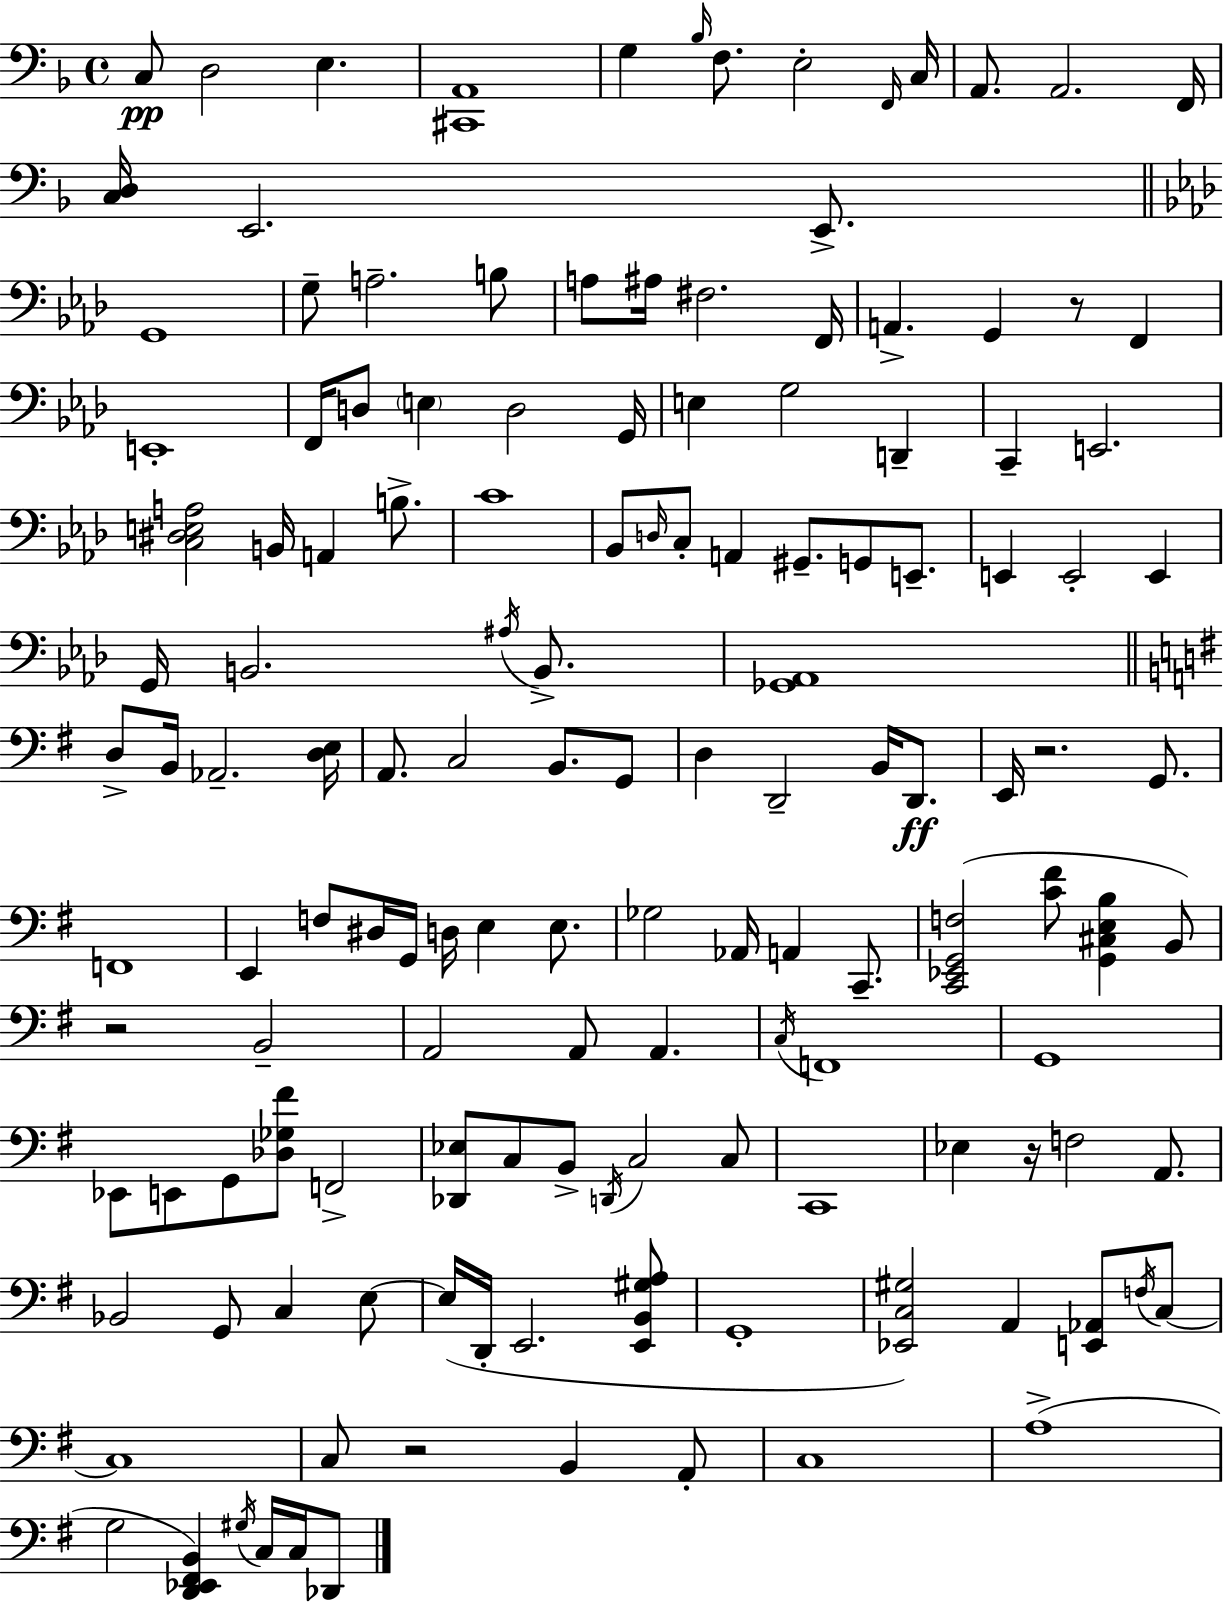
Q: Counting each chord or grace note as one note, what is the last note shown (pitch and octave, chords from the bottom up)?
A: Db2